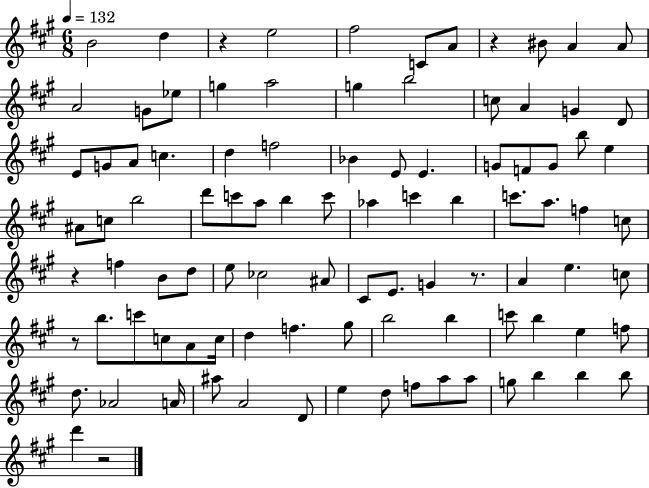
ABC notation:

X:1
T:
M:6/8
L:1/8
Q:1/4=132
K:A
B4 d2 | z2 e4 | f4 =C A | z2 ^B A2 A |
A4 =G _e | =g2 a4 | =g2 b4 | =c A2 =G2 D |
E =G A =c3 | d2 =f4 | _B2 E E3 | =G =F =G b e2 |
^A =c b4 | d' =c' a b2 =c' | _a2 =c'2 b2 | =c'3/2 a3/2 =f2 =c |
z2 =f2 B d | e _c4 ^A | C E3/2 =G2 z3/2 | A2 e3 =c |
z b3/2 =c' =c A =c/2 | d2 =f3 g | b4 b2 | =c' b2 e2 =f |
d3/2 _A4 =A/2 | ^a =A4 D | e2 d =f a a | =g b2 b2 b |
d'2 z4 |]